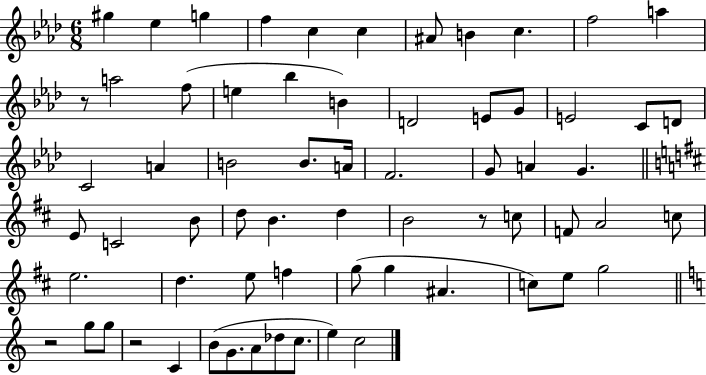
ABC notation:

X:1
T:
M:6/8
L:1/8
K:Ab
^g2 e2 =g2 | f2 c2 c2 | ^A =B2 c3 | f4 =a2 |
z =a4 (f | =e2 b2 =B2) | =D4 =E G | =E4 C =D |
C4 =A2 | =B4 =B3/2 =A/2 | F6 | G =A2 G3 ||
K:D
E =C4 B | d B3 d2 | B4 z =c | =F A4 =c |
e6 | d3 e =f2 | (g g2 ^A3 | =c) e g4 ||
K:C
z4 g g | z4 C2 | (B G3/2 A _d c3/2 | e2) c4 |]